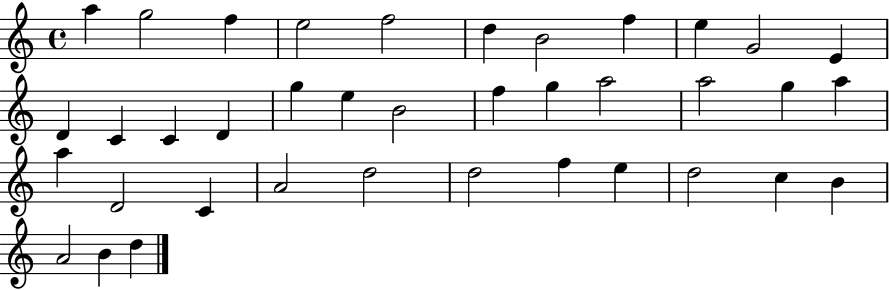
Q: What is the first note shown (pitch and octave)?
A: A5